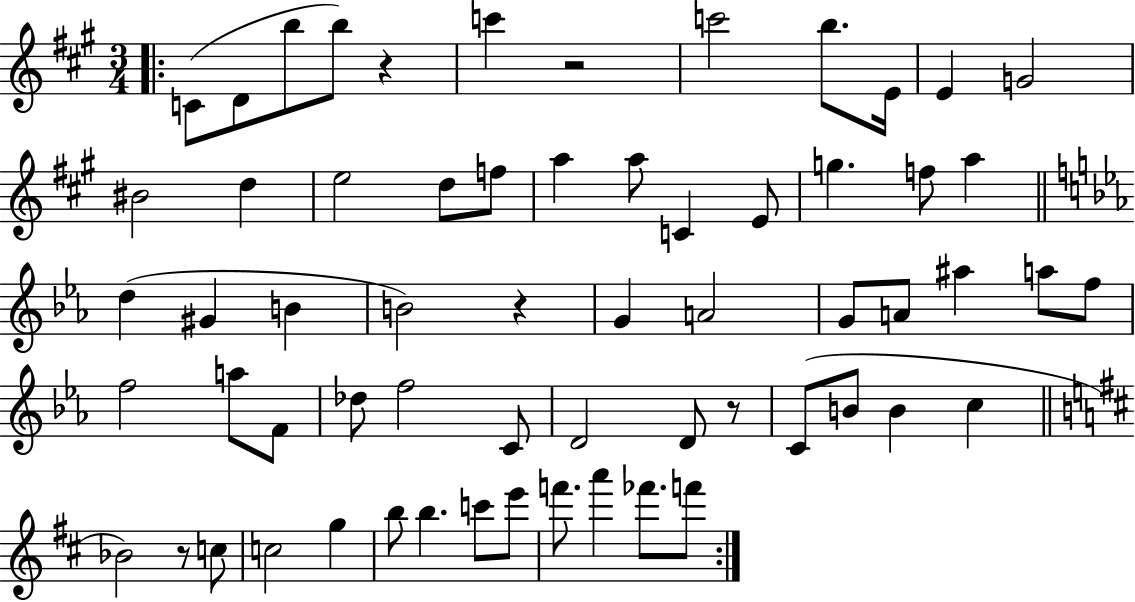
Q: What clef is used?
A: treble